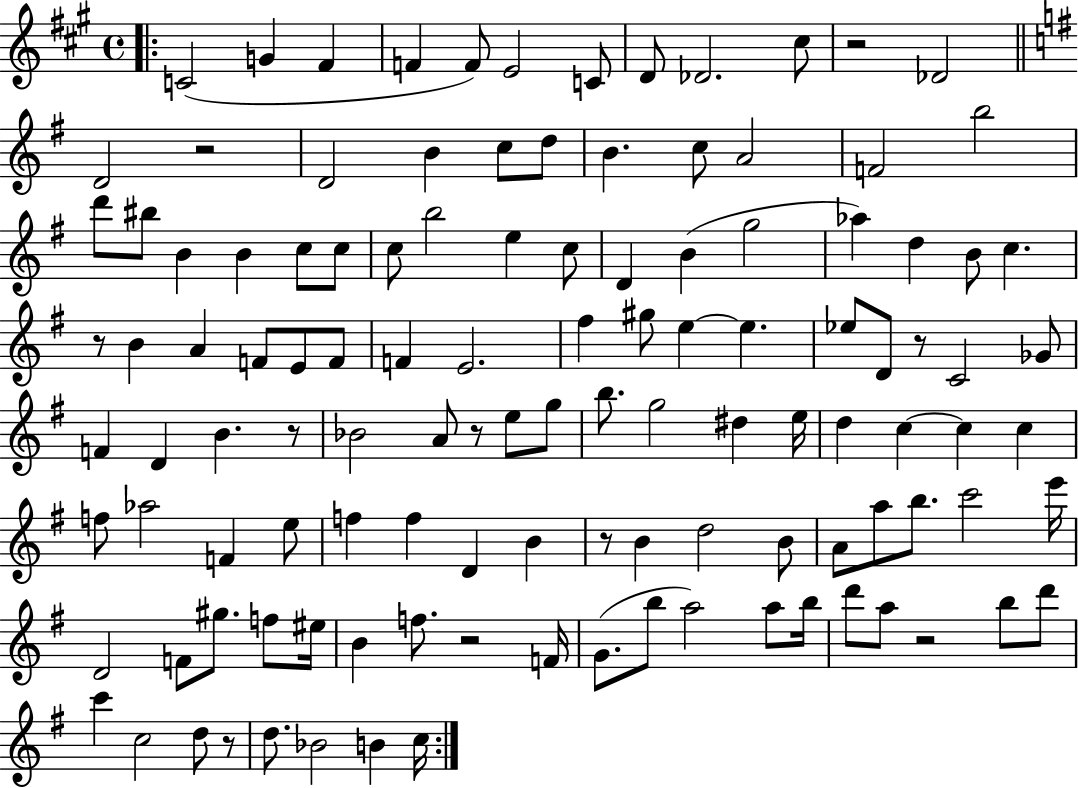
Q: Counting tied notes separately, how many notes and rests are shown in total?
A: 118